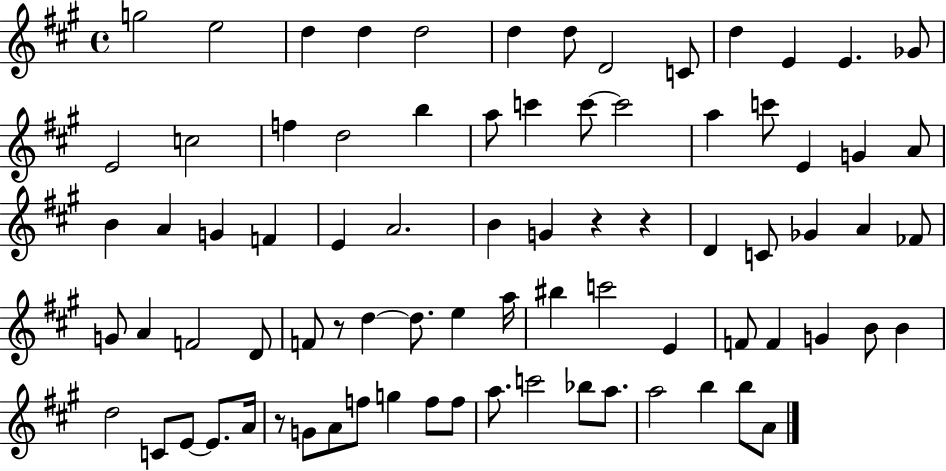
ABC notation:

X:1
T:
M:C
L:1/8
K:A
=g4 e4 | d2 d2 d4 | d2 d D4 =C | d2 E2 E3 _G |
E4 =c4 | =f2 d4 b2 | a =c'2 =c'- =c'4 | a2 =c' E2 =G2 A |
B2 A2 =G2 =F2 | E2 A6 | B2 =G2 z2 z2 | D2 =C _G2 A2 _F |
=G A2 =F4 D | =F z d2- d3/2 e2 a/2 | ^b2 =c'4 E2 | =F =F2 =G2 B B2 |
d4 =C E- E3/2 A/2 | z =G A =f =g2 =f =f | a3/2 =c'4 _b a3/2 | a4 b2 b A |]